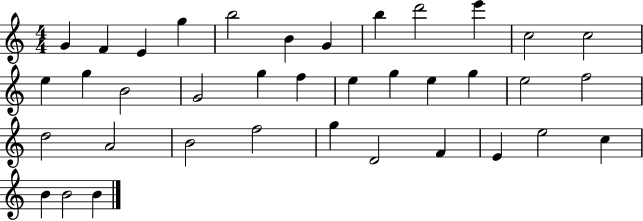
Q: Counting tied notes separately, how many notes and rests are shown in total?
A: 37